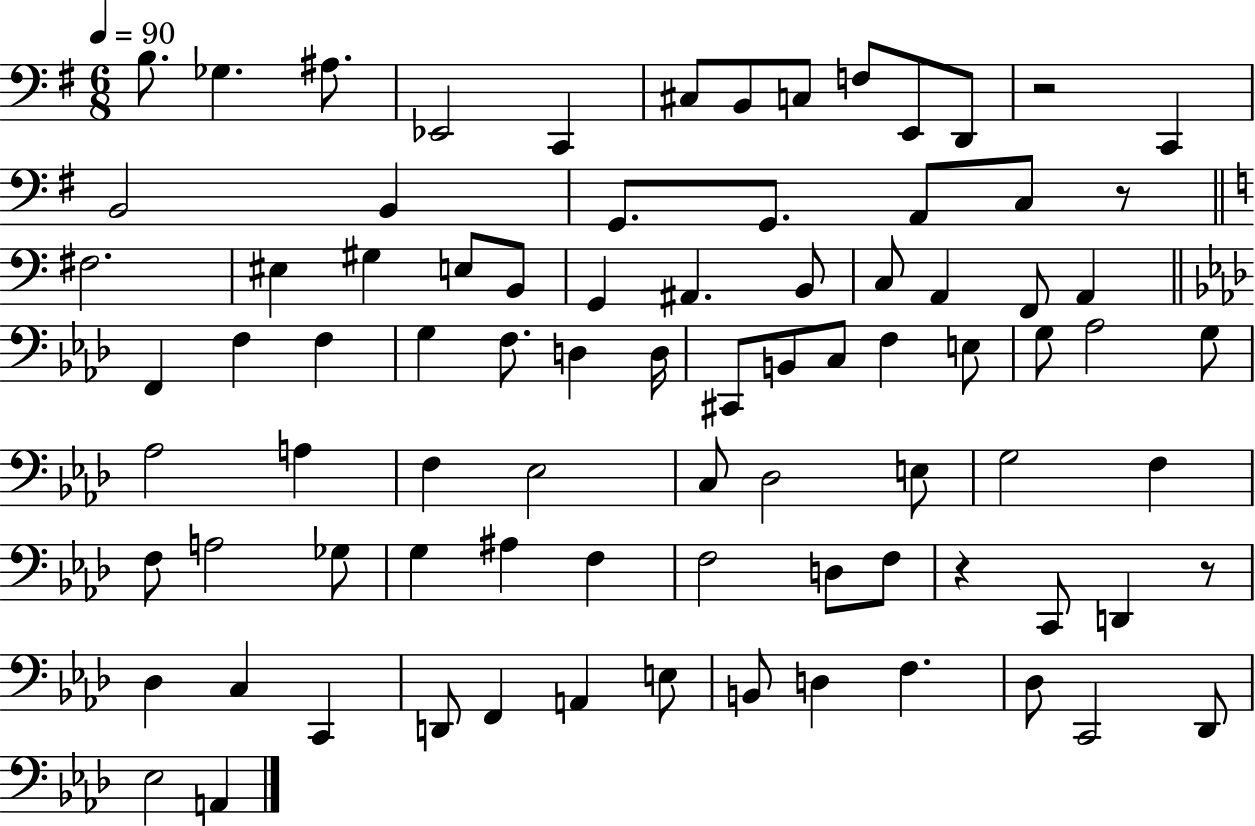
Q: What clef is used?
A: bass